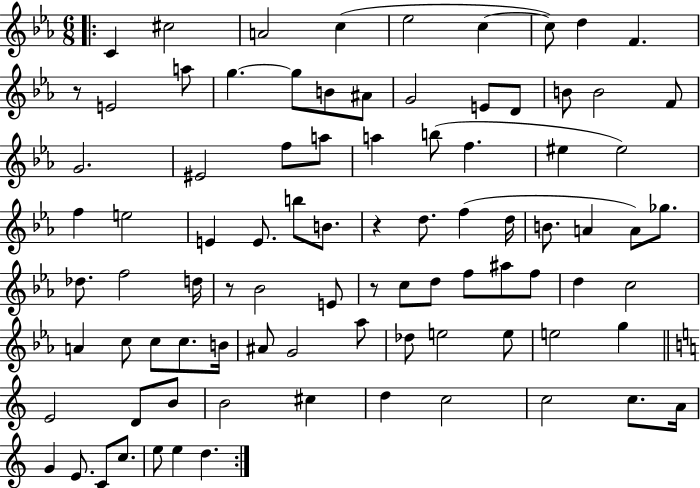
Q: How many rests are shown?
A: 4